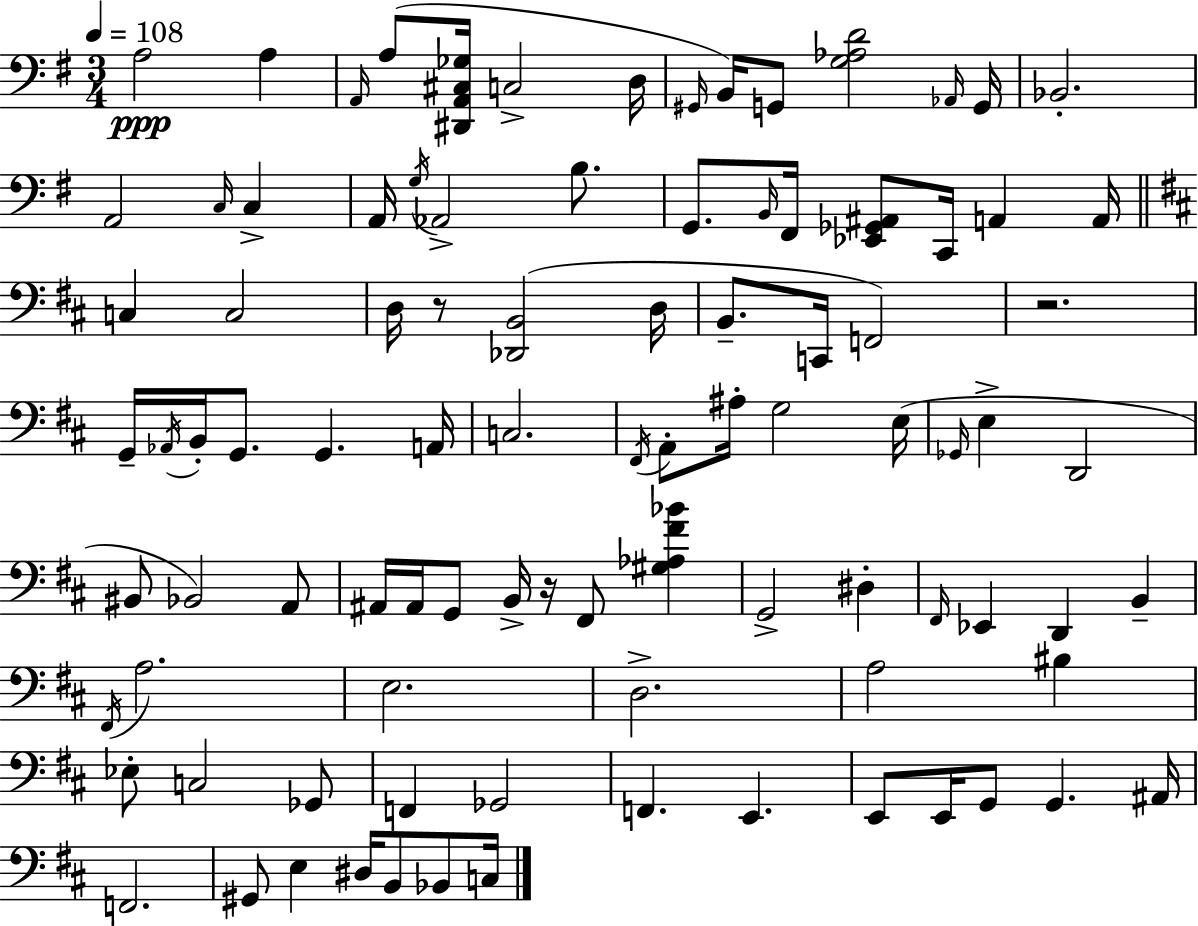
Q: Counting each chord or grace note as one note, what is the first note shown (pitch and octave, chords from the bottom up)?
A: A3